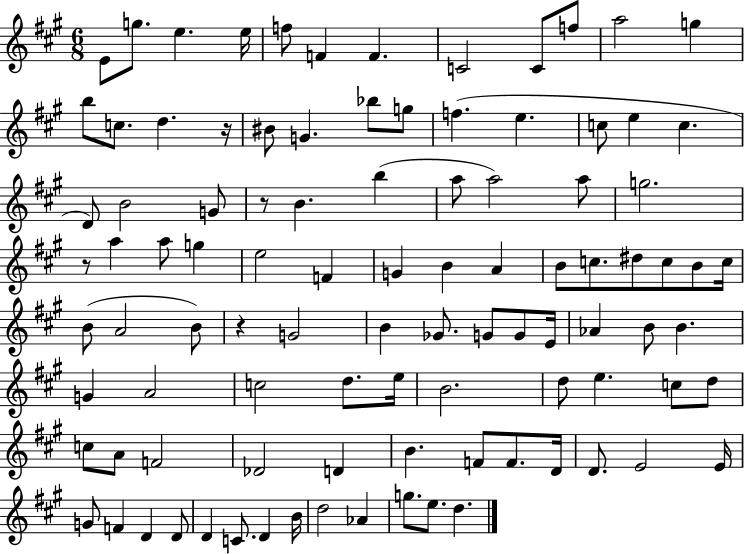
{
  \clef treble
  \numericTimeSignature
  \time 6/8
  \key a \major
  e'8 g''8. e''4. e''16 | f''8 f'4 f'4. | c'2 c'8 f''8 | a''2 g''4 | \break b''8 c''8. d''4. r16 | bis'8 g'4. bes''8 g''8 | f''4.( e''4. | c''8 e''4 c''4. | \break d'8) b'2 g'8 | r8 b'4. b''4( | a''8 a''2) a''8 | g''2. | \break r8 a''4 a''8 g''4 | e''2 f'4 | g'4 b'4 a'4 | b'8 c''8. dis''8 c''8 b'8 c''16 | \break b'8( a'2 b'8) | r4 g'2 | b'4 ges'8. g'8 g'8 e'16 | aes'4 b'8 b'4. | \break g'4 a'2 | c''2 d''8. e''16 | b'2. | d''8 e''4. c''8 d''8 | \break c''8 a'8 f'2 | des'2 d'4 | b'4. f'8 f'8. d'16 | d'8. e'2 e'16 | \break g'8 f'4 d'4 d'8 | d'4 c'8. d'4 b'16 | d''2 aes'4 | g''8. e''8. d''4. | \break \bar "|."
}